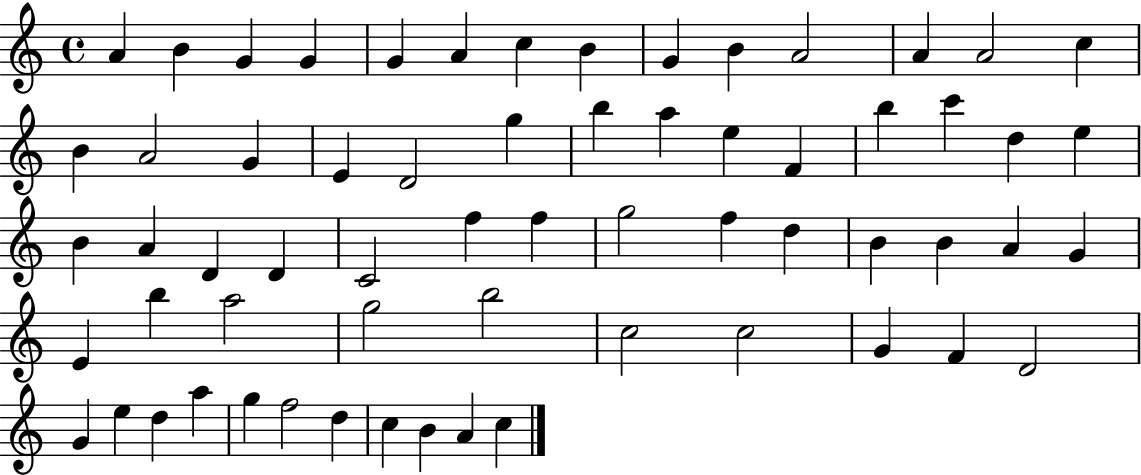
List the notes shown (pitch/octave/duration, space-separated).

A4/q B4/q G4/q G4/q G4/q A4/q C5/q B4/q G4/q B4/q A4/h A4/q A4/h C5/q B4/q A4/h G4/q E4/q D4/h G5/q B5/q A5/q E5/q F4/q B5/q C6/q D5/q E5/q B4/q A4/q D4/q D4/q C4/h F5/q F5/q G5/h F5/q D5/q B4/q B4/q A4/q G4/q E4/q B5/q A5/h G5/h B5/h C5/h C5/h G4/q F4/q D4/h G4/q E5/q D5/q A5/q G5/q F5/h D5/q C5/q B4/q A4/q C5/q